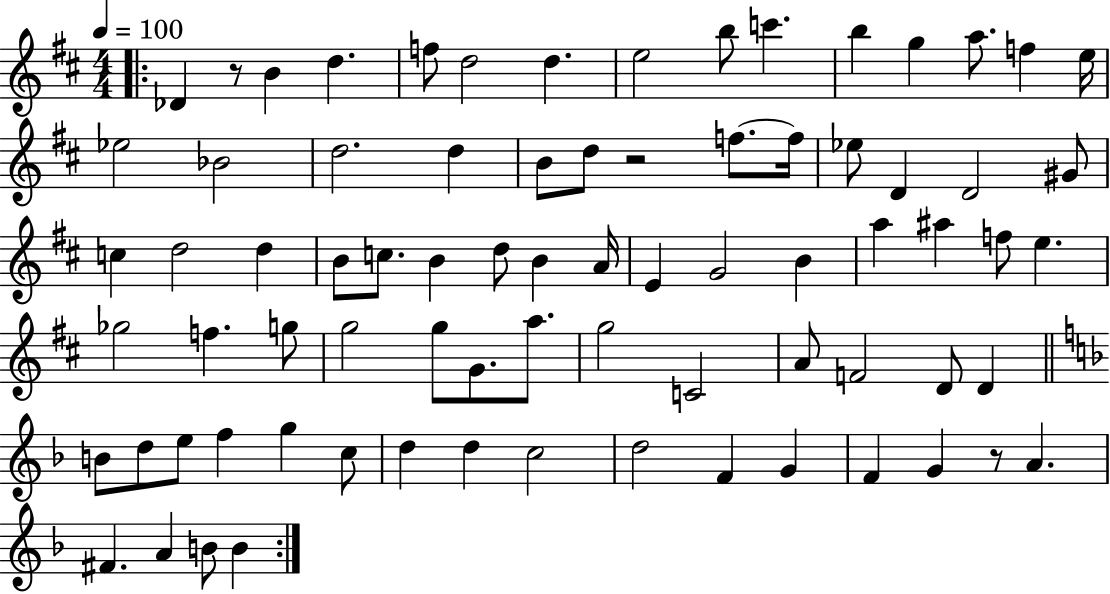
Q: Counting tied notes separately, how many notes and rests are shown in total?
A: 77